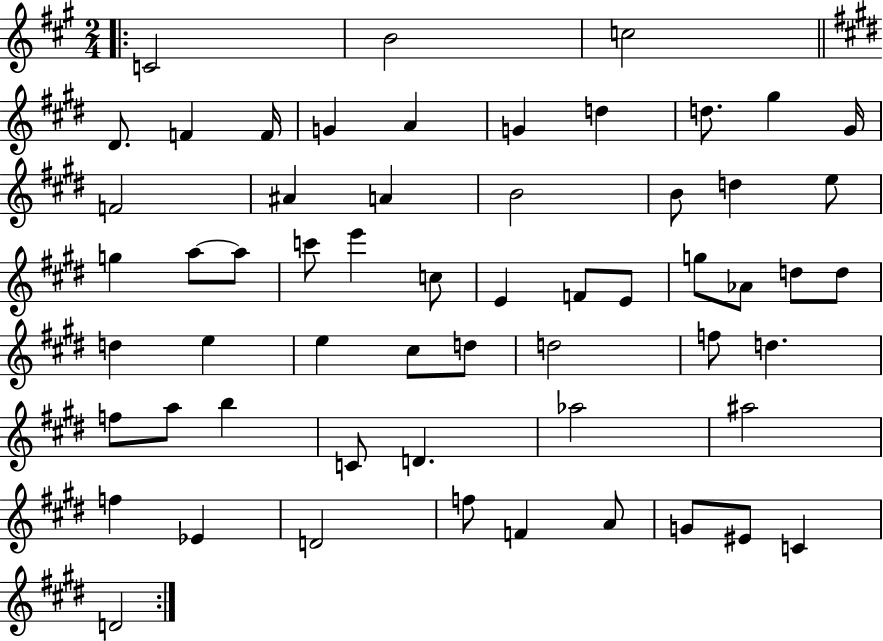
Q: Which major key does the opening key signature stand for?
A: A major